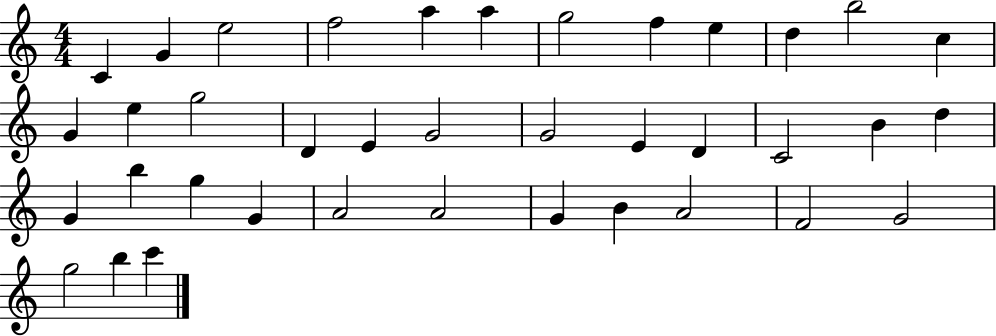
X:1
T:
M:4/4
L:1/8
K:C
C2 G2 e4 | f4 a2 a2 | g4 f2 e2 | d2 b4 c2 |
G2 e2 g4 | D2 E2 G4 | G4 E2 D2 | C4 B2 d2 |
G2 b2 g2 G2 | A4 A4 | G2 B2 A4 | F4 G4 |
g4 b2 c'2 |]